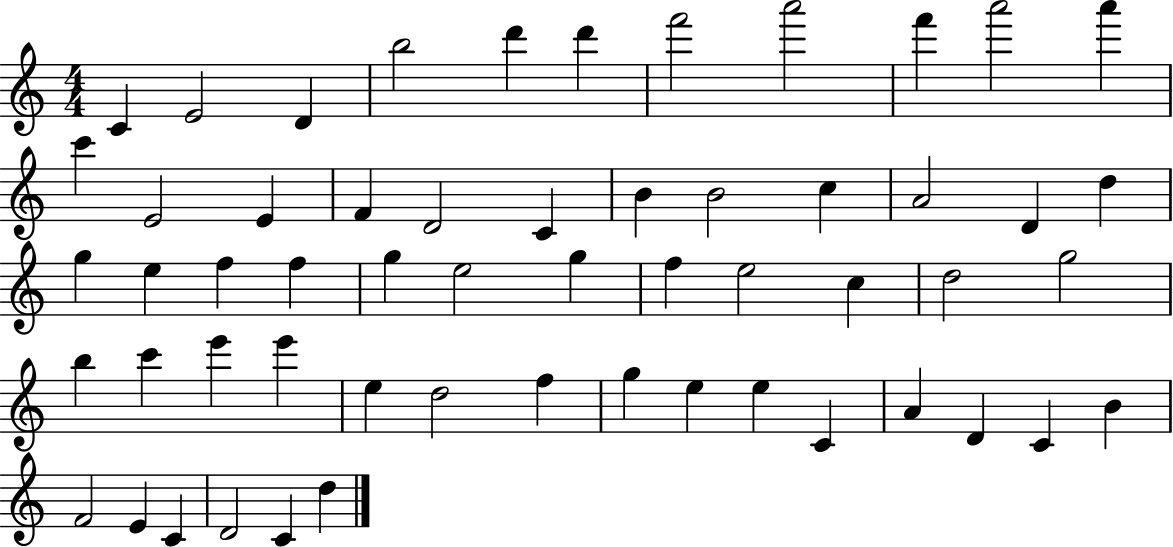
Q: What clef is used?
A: treble